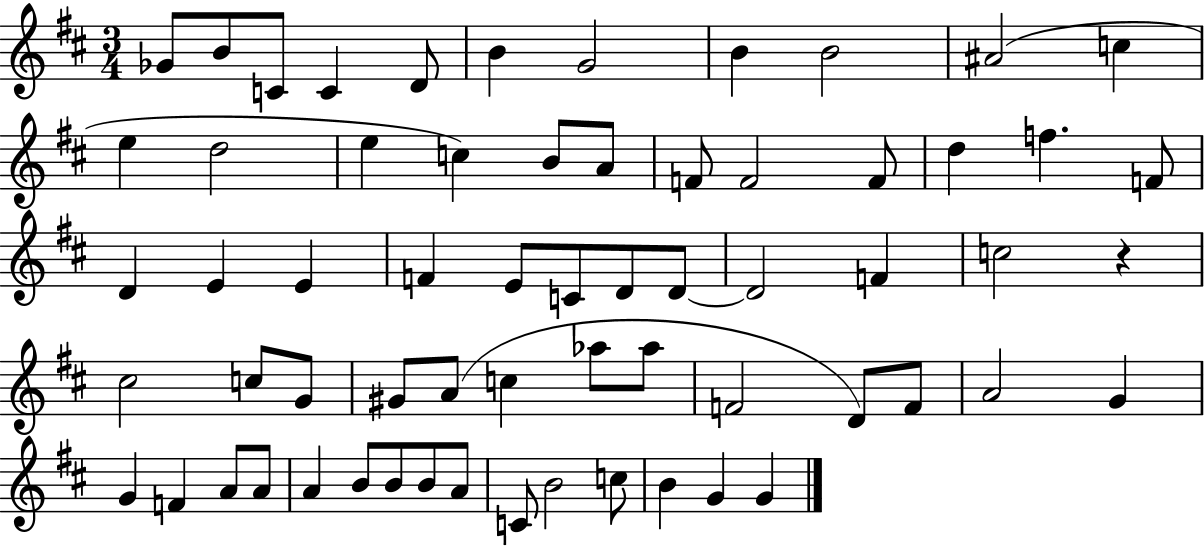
{
  \clef treble
  \numericTimeSignature
  \time 3/4
  \key d \major
  ges'8 b'8 c'8 c'4 d'8 | b'4 g'2 | b'4 b'2 | ais'2( c''4 | \break e''4 d''2 | e''4 c''4) b'8 a'8 | f'8 f'2 f'8 | d''4 f''4. f'8 | \break d'4 e'4 e'4 | f'4 e'8 c'8 d'8 d'8~ | d'2 f'4 | c''2 r4 | \break cis''2 c''8 g'8 | gis'8 a'8( c''4 aes''8 aes''8 | f'2 d'8) f'8 | a'2 g'4 | \break g'4 f'4 a'8 a'8 | a'4 b'8 b'8 b'8 a'8 | c'8 b'2 c''8 | b'4 g'4 g'4 | \break \bar "|."
}